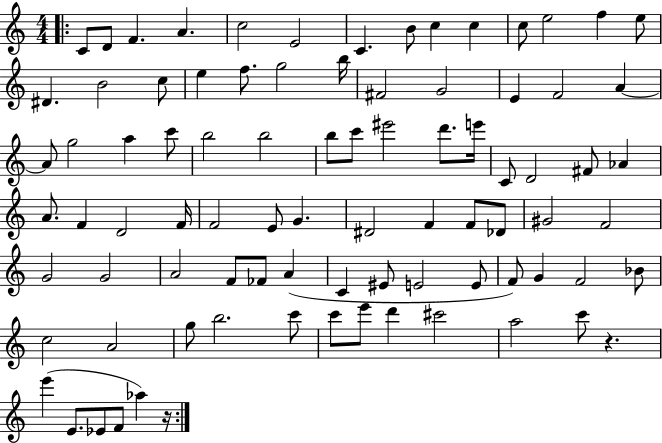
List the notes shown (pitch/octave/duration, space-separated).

C4/e D4/e F4/q. A4/q. C5/h E4/h C4/q. B4/e C5/q C5/q C5/e E5/h F5/q E5/e D#4/q. B4/h C5/e E5/q F5/e. G5/h B5/s F#4/h G4/h E4/q F4/h A4/q A4/e G5/h A5/q C6/e B5/h B5/h B5/e C6/e E#6/h D6/e. E6/s C4/e D4/h F#4/e Ab4/q A4/e. F4/q D4/h F4/s F4/h E4/e G4/q. D#4/h F4/q F4/e Db4/e G#4/h F4/h G4/h G4/h A4/h F4/e Fb4/e A4/q C4/q E#4/e E4/h E4/e F4/e G4/q F4/h Bb4/e C5/h A4/h G5/e B5/h. C6/e C6/e E6/e D6/q C#6/h A5/h C6/e R/q. E6/q E4/e. Eb4/e F4/e Ab5/q R/s